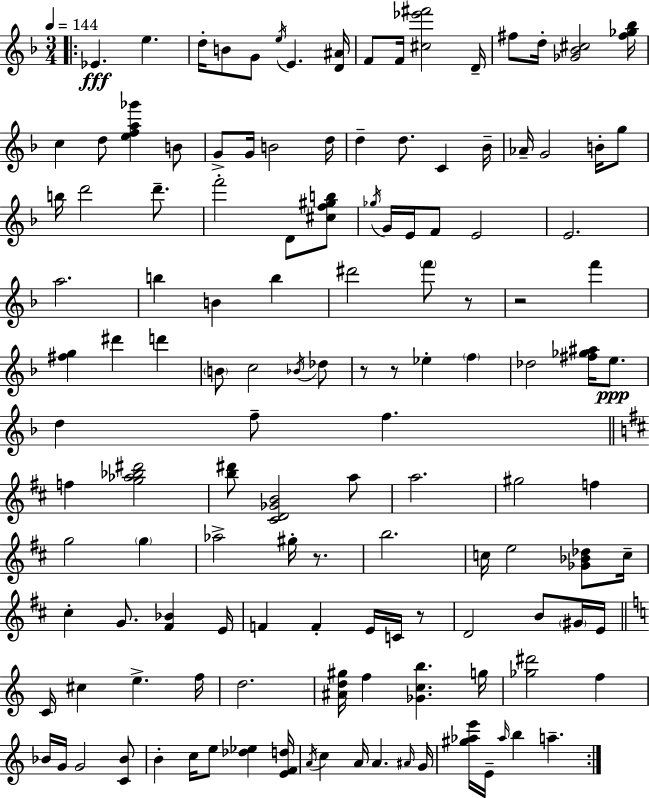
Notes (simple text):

Eb4/q. E5/q. D5/s B4/e G4/e {E5/s} E4/q. [D4,A#4]/s F4/e F4/s [C#5,Eb6,F#6]/h D4/s F#5/e D5/s [Gb4,Bb4,C#5]/h [F#5,Gb5,Bb5]/s C5/q D5/e [E5,F5,A5,Gb6]/q B4/e G4/e G4/s B4/h D5/s D5/q D5/e. C4/q Bb4/s Ab4/s G4/h B4/s G5/e B5/s D6/h D6/e. F6/h D4/e [C#5,F5,G#5,B5]/e {Gb5/s} G4/s E4/s F4/e E4/h E4/h. A5/h. B5/q B4/q B5/q D#6/h F6/e R/e R/h F6/q [F#5,G5]/q D#6/q D6/q B4/e C5/h {Bb4/s} Db5/e R/e R/e Eb5/q F5/q Db5/h [F#5,Gb5,A#5]/s E5/e. D5/q F5/e F5/q. F5/q [G5,Ab5,Bb5,D#6]/h [B5,D#6]/e [C#4,D4,Gb4,B4]/h A5/e A5/h. G#5/h F5/q G5/h G5/q Ab5/h G#5/s R/e. B5/h. C5/s E5/h [Gb4,Bb4,Db5]/e C5/s C#5/q G4/e. [F#4,Bb4]/q E4/s F4/q F4/q E4/s C4/s R/e D4/h B4/e G#4/s E4/s C4/s C#5/q E5/q. F5/s D5/h. [A#4,D5,G#5]/s F5/q [Gb4,C5,B5]/q. G5/s [Gb5,D#6]/h F5/q Bb4/s G4/s G4/h [C4,Bb4]/e B4/q C5/s E5/e [Db5,Eb5]/q [E4,F4,D5]/s {A4/s} C5/q A4/s A4/q. {A#4/s} G4/s [G#5,Ab5,E6]/s E4/s {Ab5/s} B5/q A5/q.